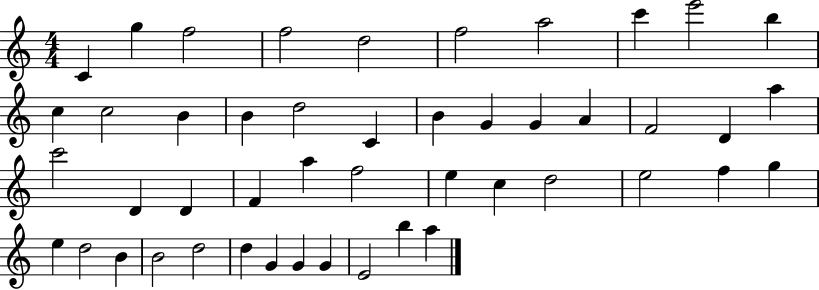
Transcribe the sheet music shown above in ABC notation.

X:1
T:
M:4/4
L:1/8
K:C
C2 g2 f4 | f4 d4 | f4 a4 | c'2 e'4 b2 |
c2 c4 B2 | B2 d4 C2 | B2 G2 G2 A2 | F4 D2 a2 |
c'4 D2 D2 | F2 a2 f4 | e2 c2 d4 | e4 f2 g2 |
e2 d4 B2 | B4 d4 | d2 G2 G2 G2 | E4 b2 a2 |]